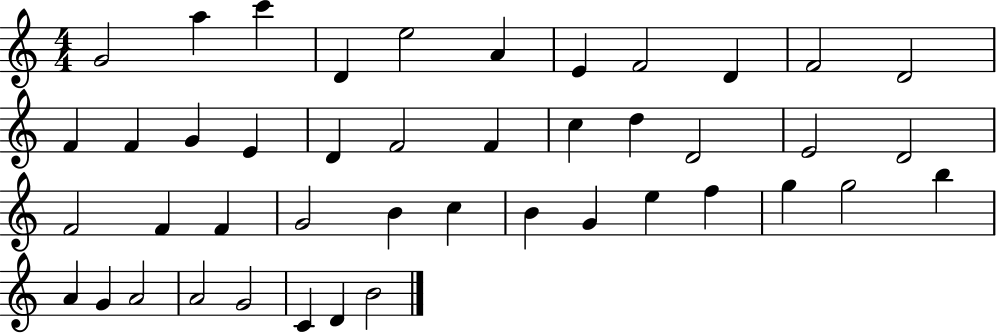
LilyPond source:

{
  \clef treble
  \numericTimeSignature
  \time 4/4
  \key c \major
  g'2 a''4 c'''4 | d'4 e''2 a'4 | e'4 f'2 d'4 | f'2 d'2 | \break f'4 f'4 g'4 e'4 | d'4 f'2 f'4 | c''4 d''4 d'2 | e'2 d'2 | \break f'2 f'4 f'4 | g'2 b'4 c''4 | b'4 g'4 e''4 f''4 | g''4 g''2 b''4 | \break a'4 g'4 a'2 | a'2 g'2 | c'4 d'4 b'2 | \bar "|."
}